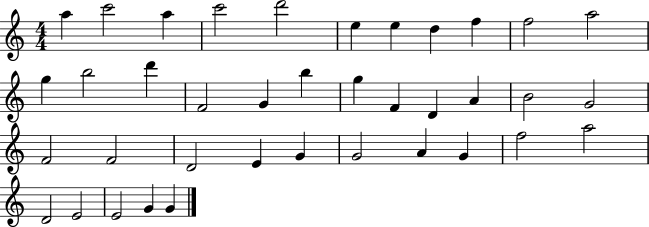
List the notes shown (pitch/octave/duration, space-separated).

A5/q C6/h A5/q C6/h D6/h E5/q E5/q D5/q F5/q F5/h A5/h G5/q B5/h D6/q F4/h G4/q B5/q G5/q F4/q D4/q A4/q B4/h G4/h F4/h F4/h D4/h E4/q G4/q G4/h A4/q G4/q F5/h A5/h D4/h E4/h E4/h G4/q G4/q